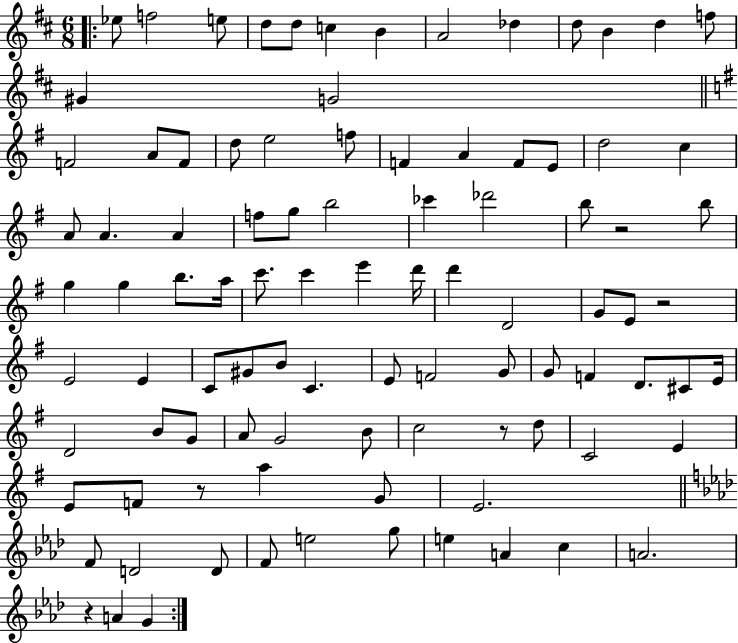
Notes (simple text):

Eb5/e F5/h E5/e D5/e D5/e C5/q B4/q A4/h Db5/q D5/e B4/q D5/q F5/e G#4/q G4/h F4/h A4/e F4/e D5/e E5/h F5/e F4/q A4/q F4/e E4/e D5/h C5/q A4/e A4/q. A4/q F5/e G5/e B5/h Cb6/q Db6/h B5/e R/h B5/e G5/q G5/q B5/e. A5/s C6/e. C6/q E6/q D6/s D6/q D4/h G4/e E4/e R/h E4/h E4/q C4/e G#4/e B4/e C4/q. E4/e F4/h G4/e G4/e F4/q D4/e. C#4/e E4/s D4/h B4/e G4/e A4/e G4/h B4/e C5/h R/e D5/e C4/h E4/q E4/e F4/e R/e A5/q G4/e E4/h. F4/e D4/h D4/e F4/e E5/h G5/e E5/q A4/q C5/q A4/h. R/q A4/q G4/q